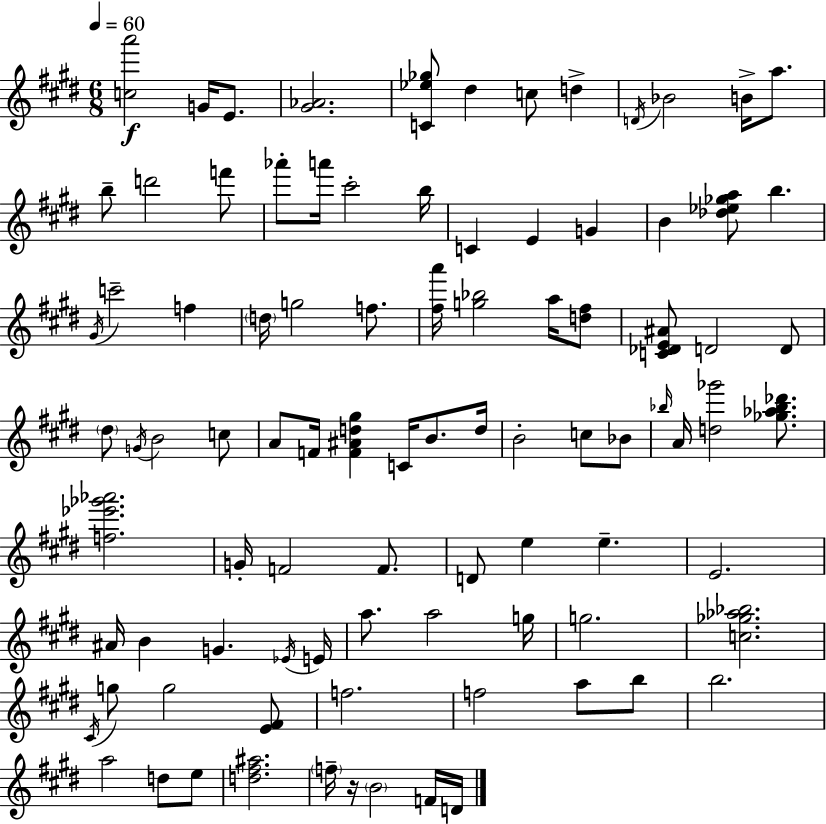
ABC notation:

X:1
T:
M:6/8
L:1/8
Q:1/4=60
K:E
!f![=ca']4 =G/2 E3/2 | [G_A]6 | [=C_e_g] d2 =c !accent!=d2 | {/=D/2} _B4 !accent!=B/2 a3/2 |
!tenuto!b =d'4 =f' | ._a' =a'/2 .c'4 b/2 | =C2 E2 =G2 | B2 [_d_e_ga] b3 |
{/G/2} !tenuto!=c'4 =f2 | =d/2 =g4 =f3/2 | [fa']/2 [=g_b]4 a/2 [=df] | [=C_DE^A] =D4 =D |
d {/=G/2} B4 =c | A =F/2 [=F^A=dg]2 =C/2 B3/2 =d/2 | .B4 =c _B | {_b/2} A/2 [=d_g']4 [_g_a_b_d']3/2 |
[=f_e'_g'_a']6 | .=G/2 =F4 =F3/2 | =D e2 !tenuto!e3 | E6 |
^A/2 B2 =G3 {/_E/2} =E/2 | a3/2 a4 =g/2 | =g6 | [=c_g_a_b]6 |
{/C/2} =g =g4 [EF] | =f6 | =f4 a b | b6 |
a4 =d e | [=df^a]6 | !tenuto!=f/2 z/2 B4 =F/2 =D/2 |]